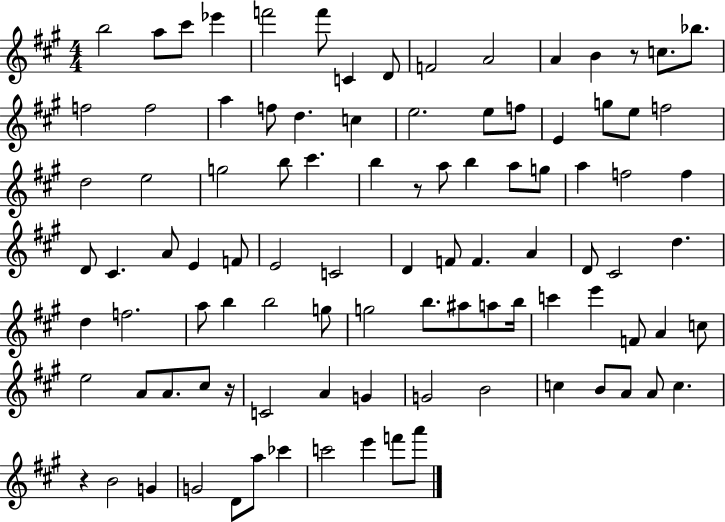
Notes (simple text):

B5/h A5/e C#6/e Eb6/q F6/h F6/e C4/q D4/e F4/h A4/h A4/q B4/q R/e C5/e. Bb5/e. F5/h F5/h A5/q F5/e D5/q. C5/q E5/h. E5/e F5/e E4/q G5/e E5/e F5/h D5/h E5/h G5/h B5/e C#6/q. B5/q R/e A5/e B5/q A5/e G5/e A5/q F5/h F5/q D4/e C#4/q. A4/e E4/q F4/e E4/h C4/h D4/q F4/e F4/q. A4/q D4/e C#4/h D5/q. D5/q F5/h. A5/e B5/q B5/h G5/e G5/h B5/e. A#5/e A5/e B5/s C6/q E6/q F4/e A4/q C5/e E5/h A4/e A4/e. C#5/e R/s C4/h A4/q G4/q G4/h B4/h C5/q B4/e A4/e A4/e C5/q. R/q B4/h G4/q G4/h D4/e A5/e Cb6/q C6/h E6/q F6/e A6/e